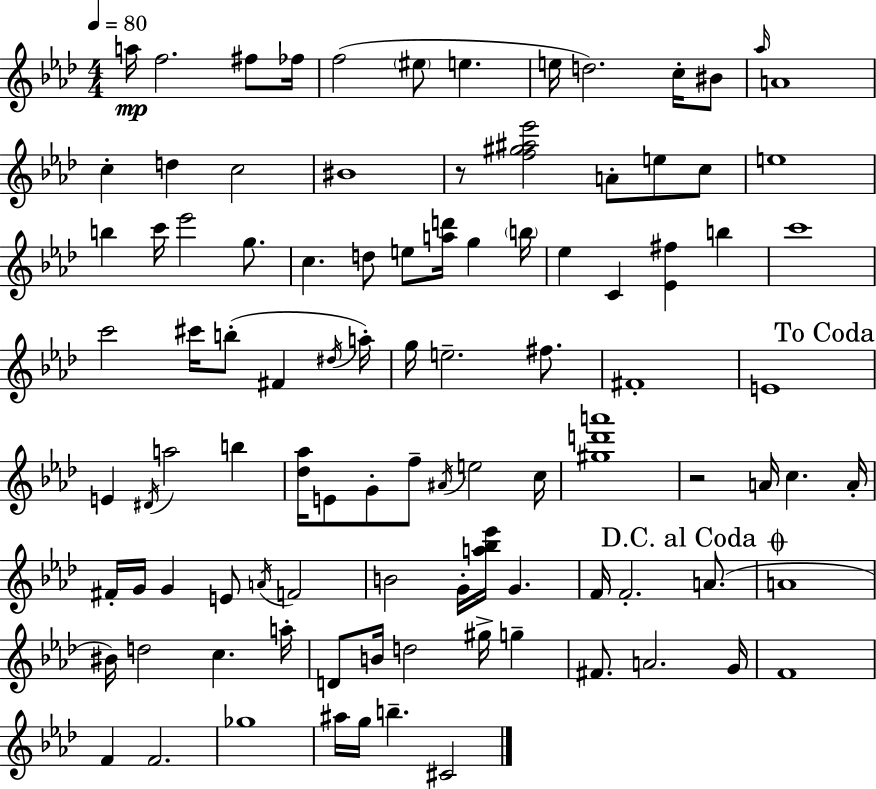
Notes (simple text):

A5/s F5/h. F#5/e Fb5/s F5/h E#5/e E5/q. E5/s D5/h. C5/s B#4/e {Ab5/s} A4/w C5/q D5/q C5/h B#4/w R/e [F5,G#5,A#5,Eb6]/h A4/e E5/e C5/e E5/w B5/q C6/s Eb6/h G5/e. C5/q. D5/e E5/e [A5,D6]/s G5/q B5/s Eb5/q C4/q [Eb4,F#5]/q B5/q C6/w C6/h C#6/s B5/e F#4/q {D#5/s} A5/s G5/s E5/h. F#5/e. F#4/w E4/w E4/q {D#4/s} A5/h B5/q [Db5,Ab5]/s E4/e G4/e F5/e {A#4/s} E5/h C5/s [G#5,D6,A6]/w R/h A4/s C5/q. A4/s F#4/s G4/s G4/q E4/e {A4/s} F4/h B4/h G4/s [A5,Bb5,Eb6]/s G4/q. F4/s F4/h. A4/e. A4/w B#4/s D5/h C5/q. A5/s D4/e B4/s D5/h G#5/s G5/q F#4/e. A4/h. G4/s F4/w F4/q F4/h. Gb5/w A#5/s G5/s B5/q. C#4/h